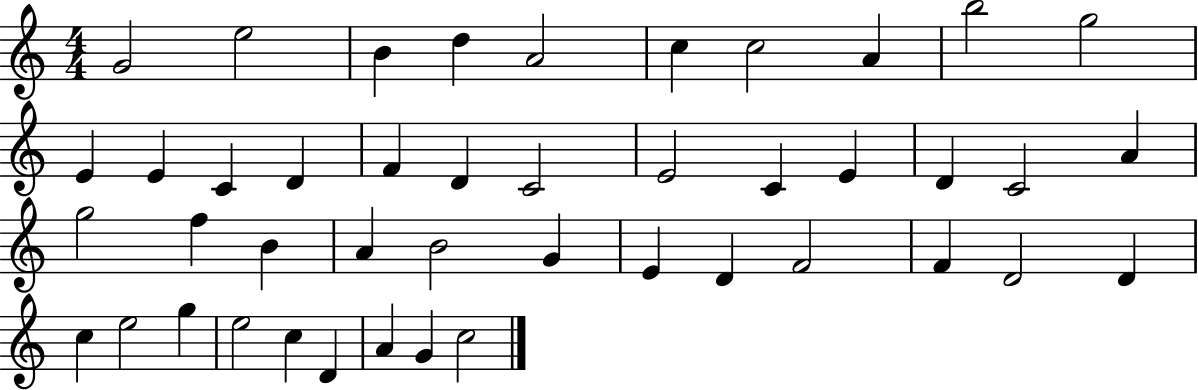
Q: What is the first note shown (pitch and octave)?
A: G4